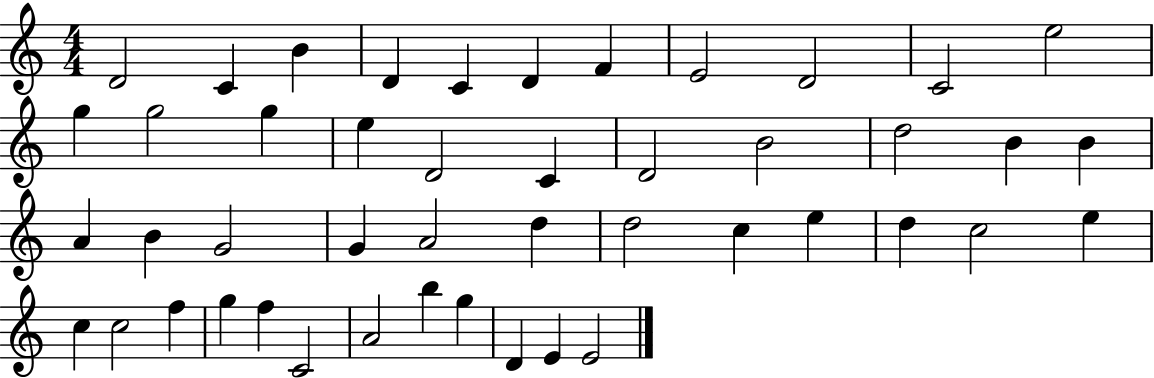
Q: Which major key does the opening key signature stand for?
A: C major